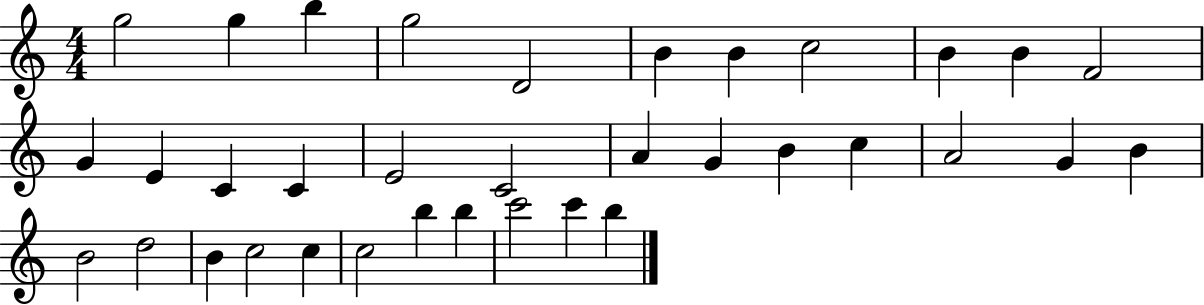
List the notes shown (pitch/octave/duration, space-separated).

G5/h G5/q B5/q G5/h D4/h B4/q B4/q C5/h B4/q B4/q F4/h G4/q E4/q C4/q C4/q E4/h C4/h A4/q G4/q B4/q C5/q A4/h G4/q B4/q B4/h D5/h B4/q C5/h C5/q C5/h B5/q B5/q C6/h C6/q B5/q